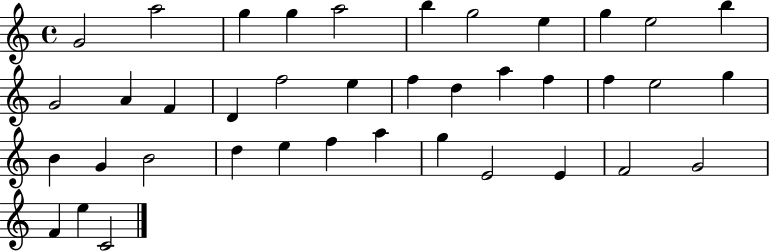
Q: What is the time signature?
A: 4/4